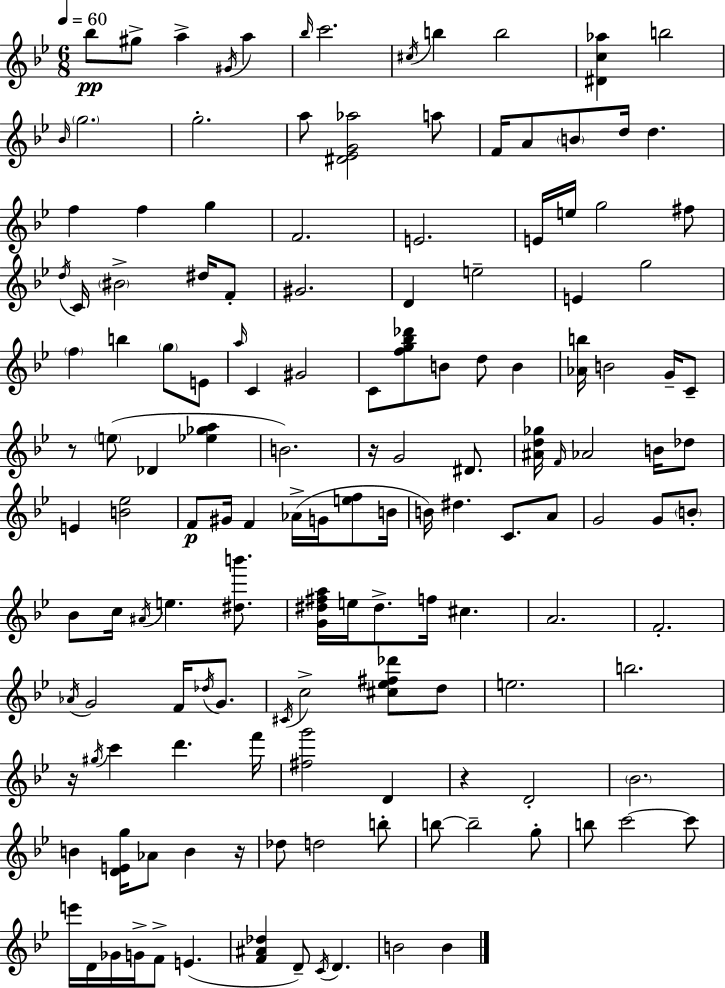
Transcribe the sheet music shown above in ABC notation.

X:1
T:
M:6/8
L:1/8
Q:1/4=60
K:Bb
!pp!b !accent!^g !accent!a2 {/^G/2} a2 | {b/2} c'6 | {/^c/2} =b2 =b4 | [^Dc_a]2 =b4 |
{B/2} g6 | .g6 | a [^DEG_a]4 =a | F/2 A =B d/2 d3 |
f2 f2 g2 | F6 | =E6 | =E/2 =e/2 g4 ^f |
{/d/2} C/2 !accent!^B4 ^d/2 .F | ^G6 | D2 !tenuto!=e4 | =E2 g4 |
f2 =b2 g =E | {a/2} C2 ^G4 | C [fgb_d'] =B =d =B2 | [_A=b]/2 =B4 !tenuto!G/2 !tenuto!C |
z (=e _D2 [_e_ga]2 | =B6) | z/2 G4 ^D3/2 | [^Ad_g]/2 {F/2} _A4 =B/2 _d |
=E2 [=B_e]4 | !p!F ^G/2 F2 (!accent!_A/2 =G/2 [=ef] =B/2 | =B/2) ^d3 C3/2 A | G4 G .=B |
B c/2 {/^A/2} =e3 [^d=b']3/2 | [G^d^fa]/2 =e/2 !accent!^d3/2 =f/2 ^c3 | A6 | .F6 |
{/_A/2} G4 F/2 {/_d/2} G3/2 | {/^C/2} !accent!=c4 [^ce^f_d'] =d | =e6 | =b6 |
z/2 {/^g/2} c'2 d'3 f'/2 | [^fg']4 D2 | z2 .D4 | B6 |
=B2 [D=Eg]/2 _A =B2 z/2 | _d =d4 .=b | =b- !tenuto!=b4 .g | =b c'4- c' |
=e'/2 D/2 _G/2 !accent!=G/2 !accent!F (=E3 | [F^A_d]2 !tenuto!=D) {/C/2} =D3 | =B4 =B2 |]